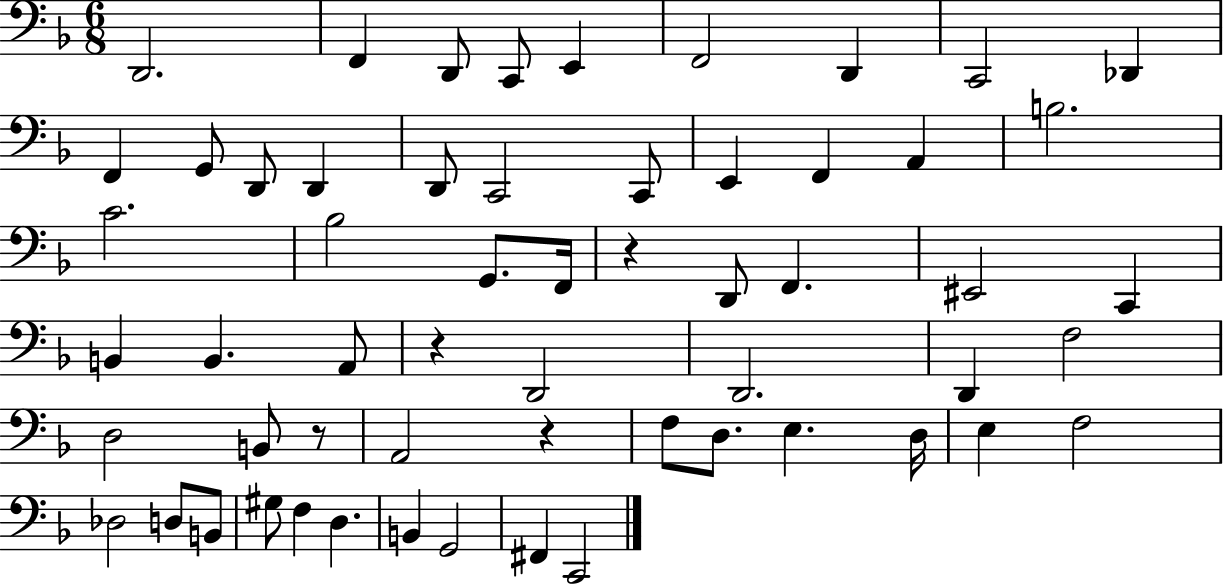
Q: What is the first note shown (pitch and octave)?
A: D2